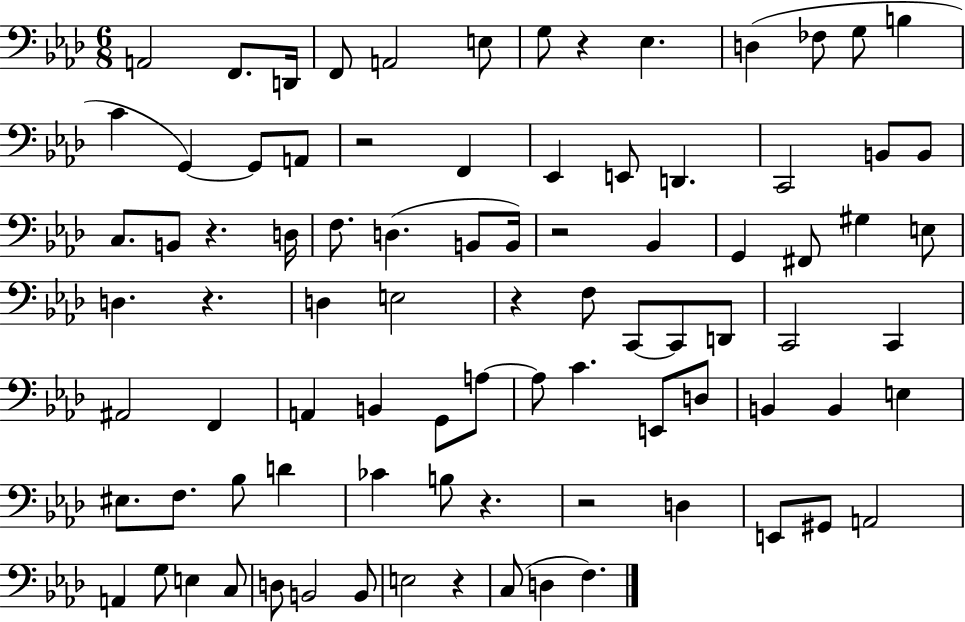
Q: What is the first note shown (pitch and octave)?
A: A2